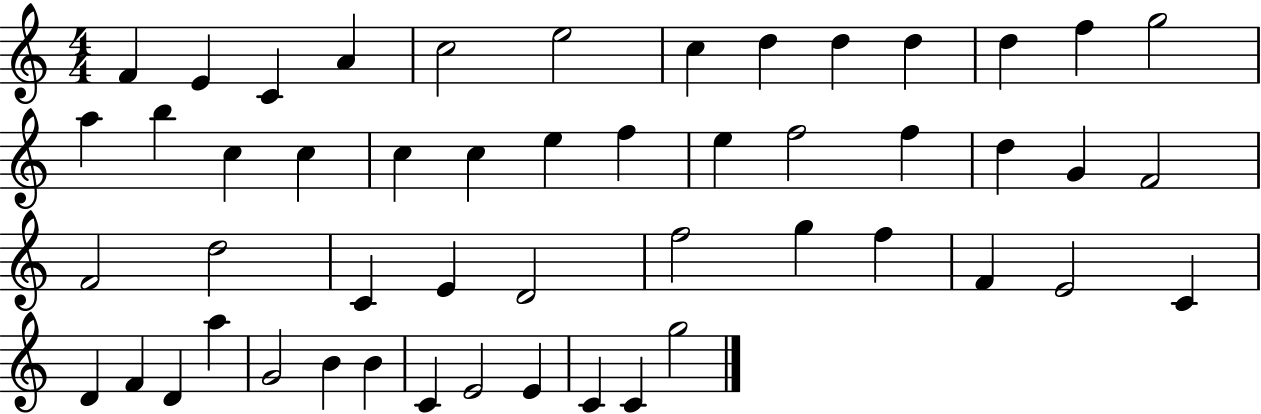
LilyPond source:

{
  \clef treble
  \numericTimeSignature
  \time 4/4
  \key c \major
  f'4 e'4 c'4 a'4 | c''2 e''2 | c''4 d''4 d''4 d''4 | d''4 f''4 g''2 | \break a''4 b''4 c''4 c''4 | c''4 c''4 e''4 f''4 | e''4 f''2 f''4 | d''4 g'4 f'2 | \break f'2 d''2 | c'4 e'4 d'2 | f''2 g''4 f''4 | f'4 e'2 c'4 | \break d'4 f'4 d'4 a''4 | g'2 b'4 b'4 | c'4 e'2 e'4 | c'4 c'4 g''2 | \break \bar "|."
}